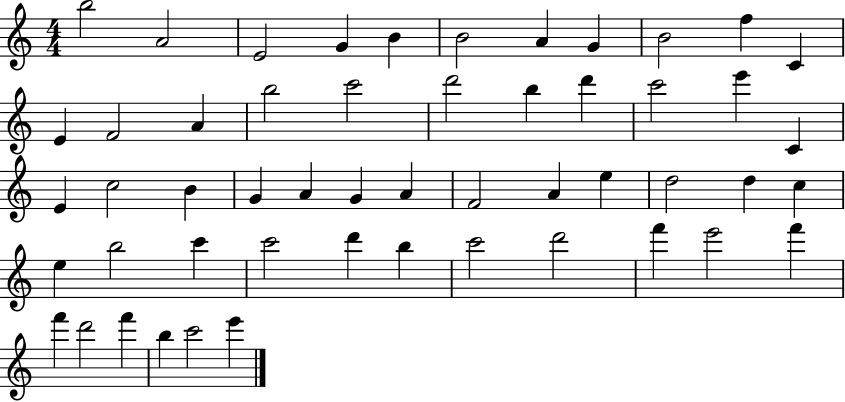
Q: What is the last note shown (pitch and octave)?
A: E6